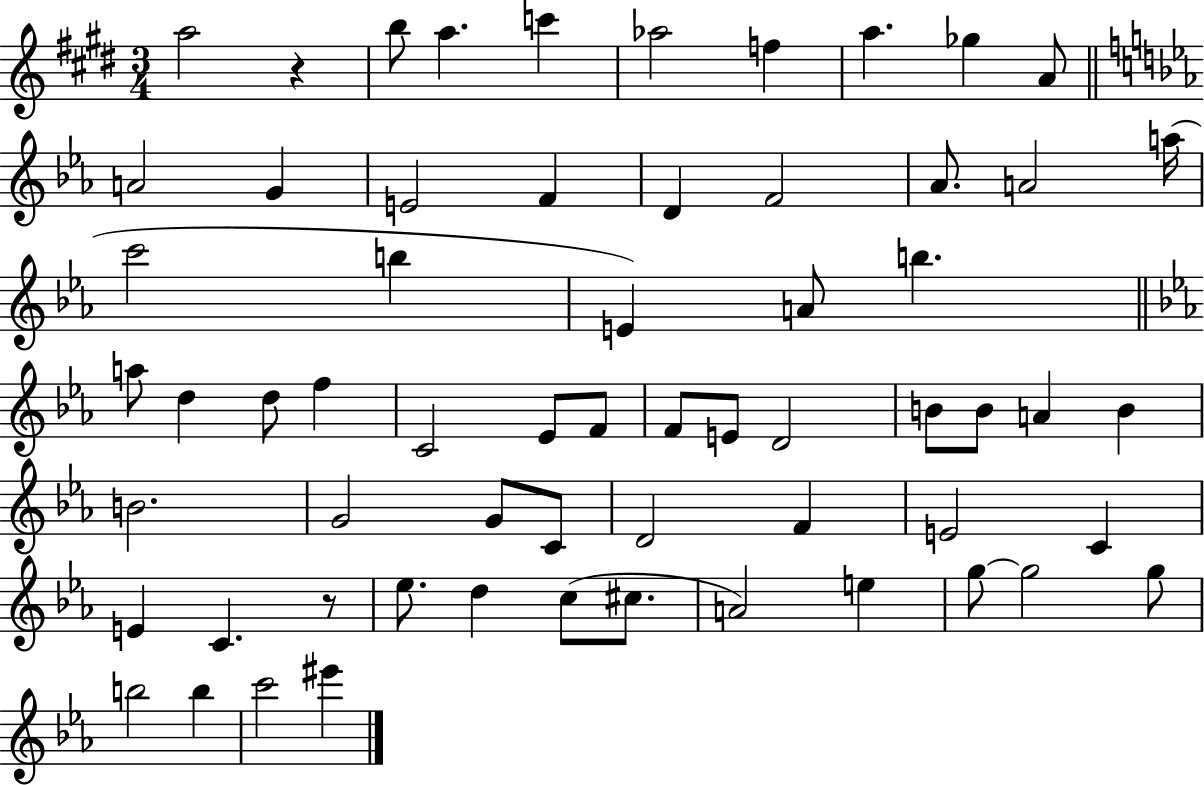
{
  \clef treble
  \numericTimeSignature
  \time 3/4
  \key e \major
  a''2 r4 | b''8 a''4. c'''4 | aes''2 f''4 | a''4. ges''4 a'8 | \break \bar "||" \break \key ees \major a'2 g'4 | e'2 f'4 | d'4 f'2 | aes'8. a'2 a''16( | \break c'''2 b''4 | e'4) a'8 b''4. | \bar "||" \break \key c \minor a''8 d''4 d''8 f''4 | c'2 ees'8 f'8 | f'8 e'8 d'2 | b'8 b'8 a'4 b'4 | \break b'2. | g'2 g'8 c'8 | d'2 f'4 | e'2 c'4 | \break e'4 c'4. r8 | ees''8. d''4 c''8( cis''8. | a'2) e''4 | g''8~ g''2 g''8 | \break b''2 b''4 | c'''2 eis'''4 | \bar "|."
}